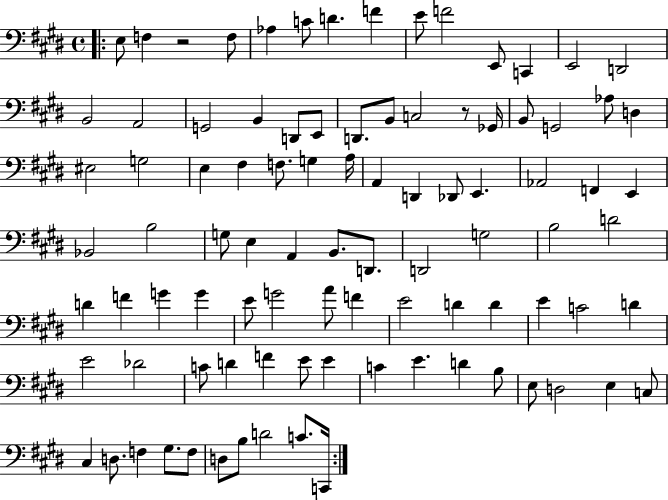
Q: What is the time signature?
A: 4/4